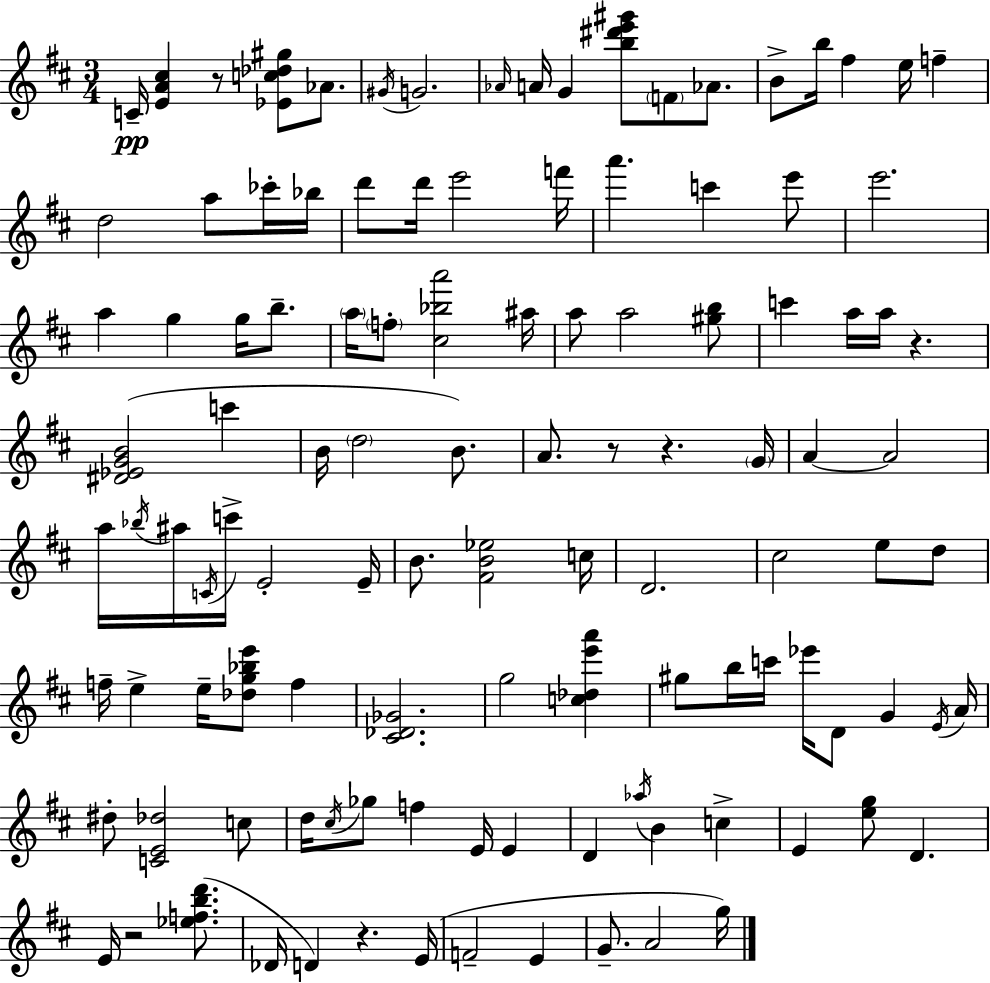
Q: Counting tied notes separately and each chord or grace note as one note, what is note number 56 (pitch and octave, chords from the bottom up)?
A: C4